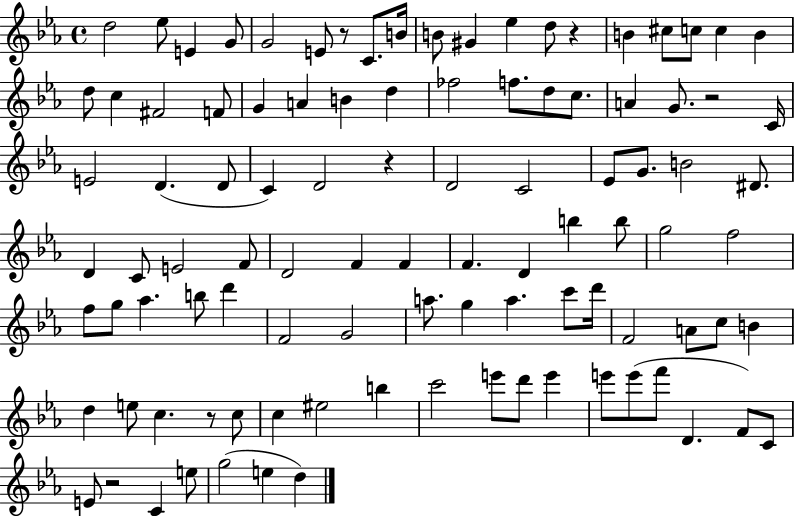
D5/h Eb5/e E4/q G4/e G4/h E4/e R/e C4/e. B4/s B4/e G#4/q Eb5/q D5/e R/q B4/q C#5/e C5/e C5/q B4/q D5/e C5/q F#4/h F4/e G4/q A4/q B4/q D5/q Fb5/h F5/e. D5/e C5/e. A4/q G4/e. R/h C4/s E4/h D4/q. D4/e C4/q D4/h R/q D4/h C4/h Eb4/e G4/e. B4/h D#4/e. D4/q C4/e E4/h F4/e D4/h F4/q F4/q F4/q. D4/q B5/q B5/e G5/h F5/h F5/e G5/e Ab5/q. B5/e D6/q F4/h G4/h A5/e. G5/q A5/q. C6/e D6/s F4/h A4/e C5/e B4/q D5/q E5/e C5/q. R/e C5/e C5/q E#5/h B5/q C6/h E6/e D6/e E6/q E6/e E6/e F6/e D4/q. F4/e C4/e E4/e R/h C4/q E5/e G5/h E5/q D5/q